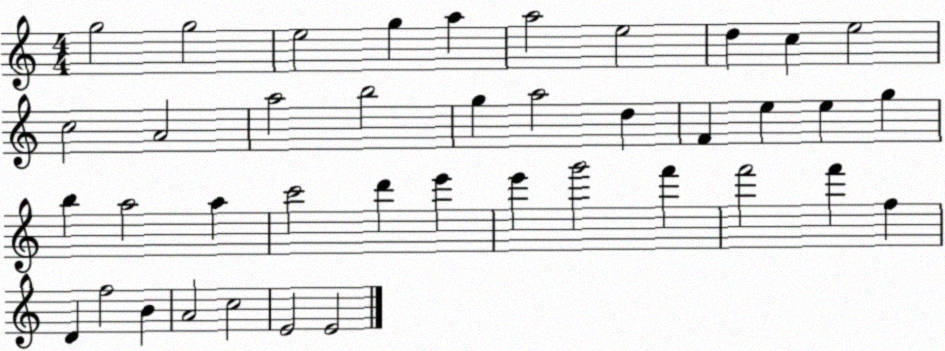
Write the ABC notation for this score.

X:1
T:
M:4/4
L:1/8
K:C
g4 g4 | e4 g2 a2 | a4 e4 | d2 c2 e4 |
c4 A4 | a4 b4 | g2 a4 d2 | F2 e2 e2 g2 |
b2 a4 a2 | c'4 d'2 e'2 | e'2 g'4 f'2 | f'4 f'2 f2 |
D2 f4 B2 | A4 c4 | E4 E4 |]